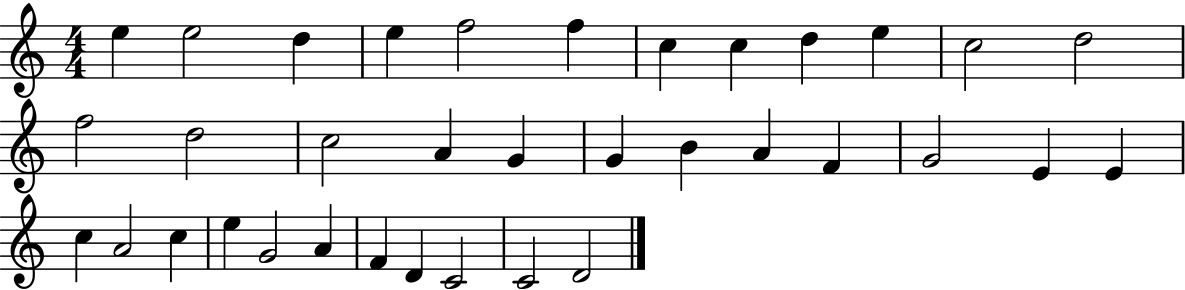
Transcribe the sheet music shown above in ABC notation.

X:1
T:
M:4/4
L:1/8
K:C
e2 e4 d2 | e2 f4 f2 | c2 c2 d2 e2 | c4 d4 |
f4 d4 | c4 A2 G2 | G2 B2 A2 F2 | G4 E2 E2 |
c2 A4 c2 | e2 G4 A2 | F2 D2 C4 | C4 D4 |]